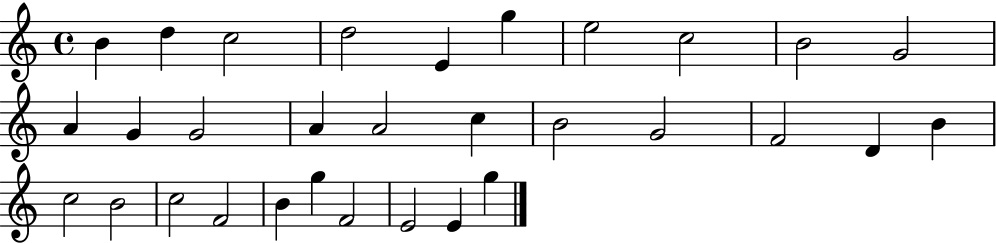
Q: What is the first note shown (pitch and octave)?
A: B4